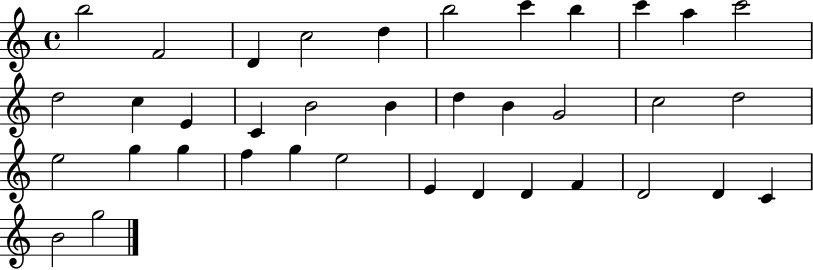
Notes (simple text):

B5/h F4/h D4/q C5/h D5/q B5/h C6/q B5/q C6/q A5/q C6/h D5/h C5/q E4/q C4/q B4/h B4/q D5/q B4/q G4/h C5/h D5/h E5/h G5/q G5/q F5/q G5/q E5/h E4/q D4/q D4/q F4/q D4/h D4/q C4/q B4/h G5/h